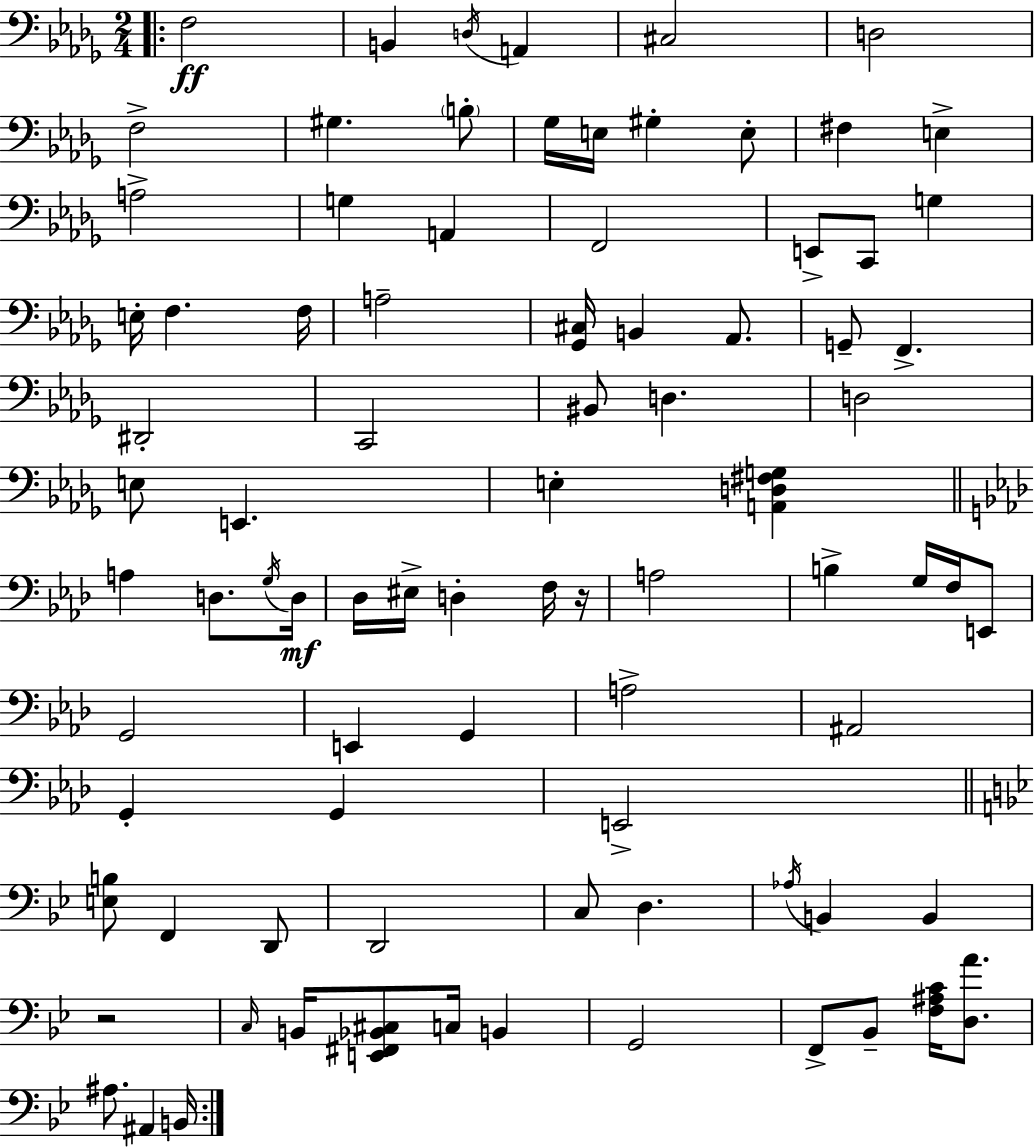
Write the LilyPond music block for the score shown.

{
  \clef bass
  \numericTimeSignature
  \time 2/4
  \key bes \minor
  \repeat volta 2 { \bar ".|:" f2\ff | b,4 \acciaccatura { d16 } a,4 | cis2 | d2 | \break f2-> | gis4. \parenthesize b8-. | ges16 e16 gis4-. e8-. | fis4 e4-> | \break a2-> | g4 a,4 | f,2 | e,8-> c,8 g4 | \break e16-. f4. f16 | a2-- | <ges, cis>16 b,4 aes,8. | g,8-- f,4.-> | \break dis,2-. | c,2 | bis,8 d4. | d2 | \break e8 e,4. | e4-. <a, d fis g>4 | \bar "||" \break \key f \minor a4 d8. \acciaccatura { g16 }\mf d16 | des16 eis16-> d4-. f16 r16 | a2 | b4-> g16 f16 e,8 | \break g,2 | e,4 g,4 | a2-> | ais,2 | \break g,4-. g,4 | e,2-> | \bar "||" \break \key g \minor <e b>8 f,4 d,8 | d,2 | c8 d4. | \acciaccatura { aes16 } b,4 b,4 | \break r2 | \grace { c16 } b,16 <e, fis, bes, cis>8 c16 b,4 | g,2 | f,8-> bes,8-- <f ais c'>16 <d a'>8. | \break ais8. ais,4 b,16 | }
}